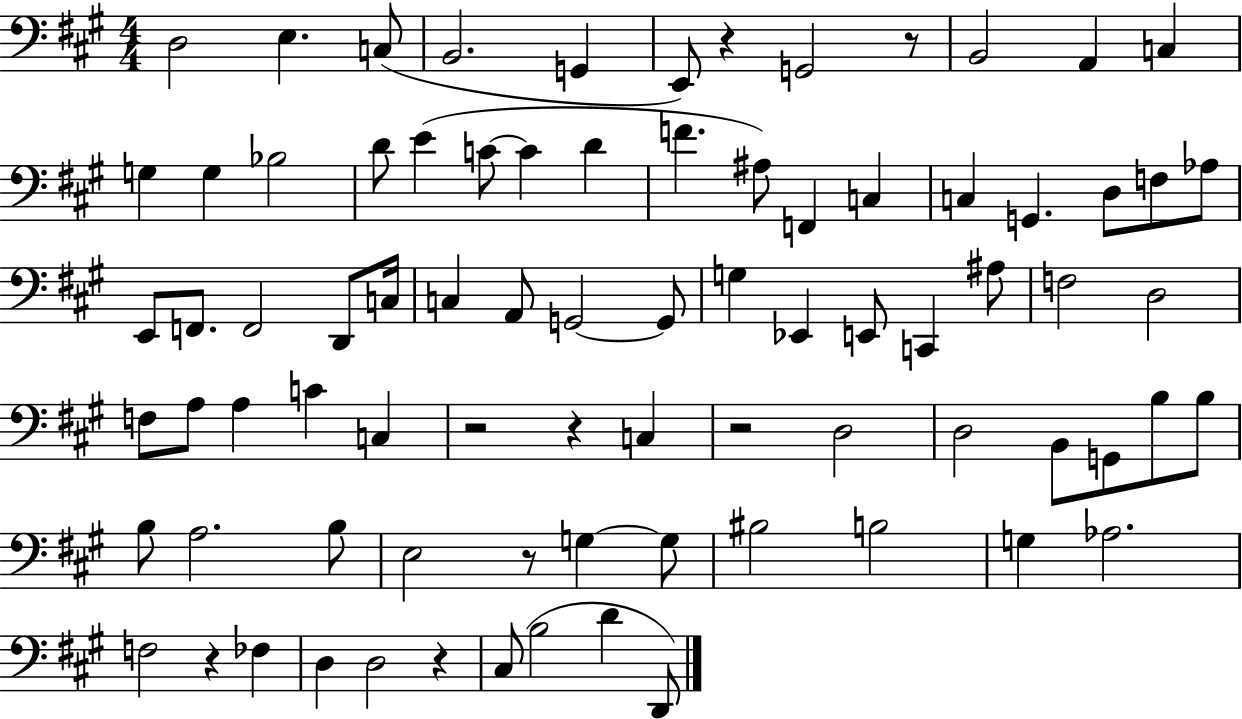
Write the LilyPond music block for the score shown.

{
  \clef bass
  \numericTimeSignature
  \time 4/4
  \key a \major
  d2 e4. c8( | b,2. g,4 | e,8) r4 g,2 r8 | b,2 a,4 c4 | \break g4 g4 bes2 | d'8 e'4( c'8~ c'4 d'4 | f'4. ais8) f,4 c4 | c4 g,4. d8 f8 aes8 | \break e,8 f,8. f,2 d,8 c16 | c4 a,8 g,2~ g,8 | g4 ees,4 e,8 c,4 ais8 | f2 d2 | \break f8 a8 a4 c'4 c4 | r2 r4 c4 | r2 d2 | d2 b,8 g,8 b8 b8 | \break b8 a2. b8 | e2 r8 g4~ g8 | bis2 b2 | g4 aes2. | \break f2 r4 fes4 | d4 d2 r4 | cis8( b2 d'4 d,8) | \bar "|."
}